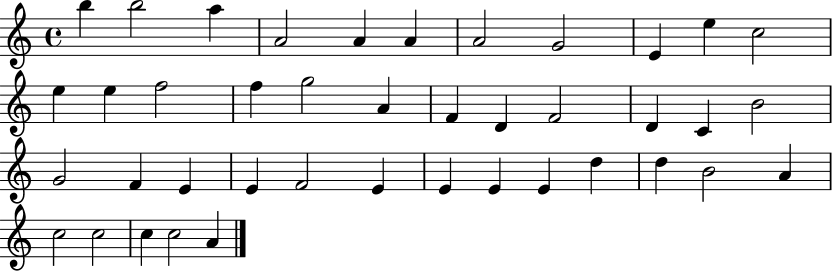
{
  \clef treble
  \time 4/4
  \defaultTimeSignature
  \key c \major
  b''4 b''2 a''4 | a'2 a'4 a'4 | a'2 g'2 | e'4 e''4 c''2 | \break e''4 e''4 f''2 | f''4 g''2 a'4 | f'4 d'4 f'2 | d'4 c'4 b'2 | \break g'2 f'4 e'4 | e'4 f'2 e'4 | e'4 e'4 e'4 d''4 | d''4 b'2 a'4 | \break c''2 c''2 | c''4 c''2 a'4 | \bar "|."
}